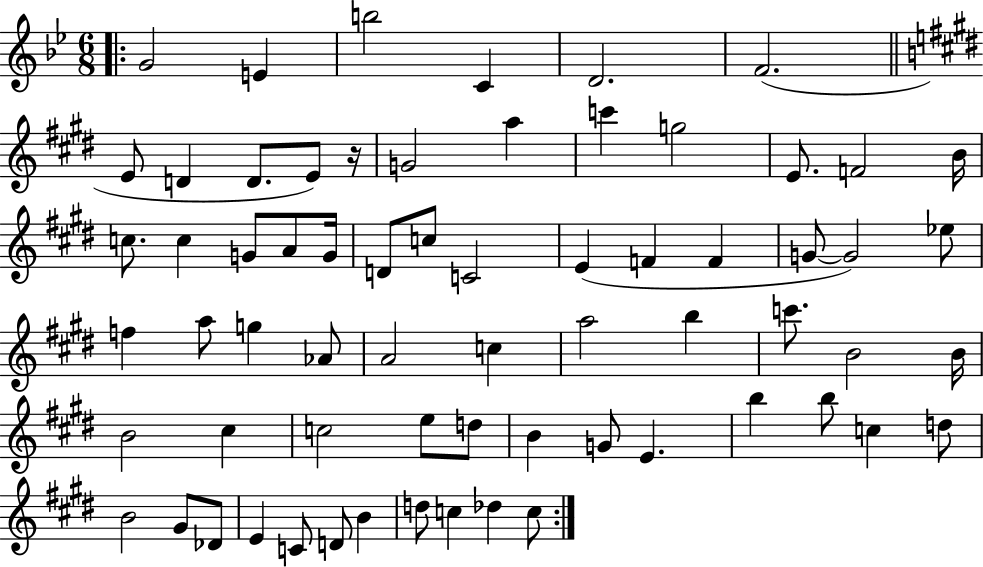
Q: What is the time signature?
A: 6/8